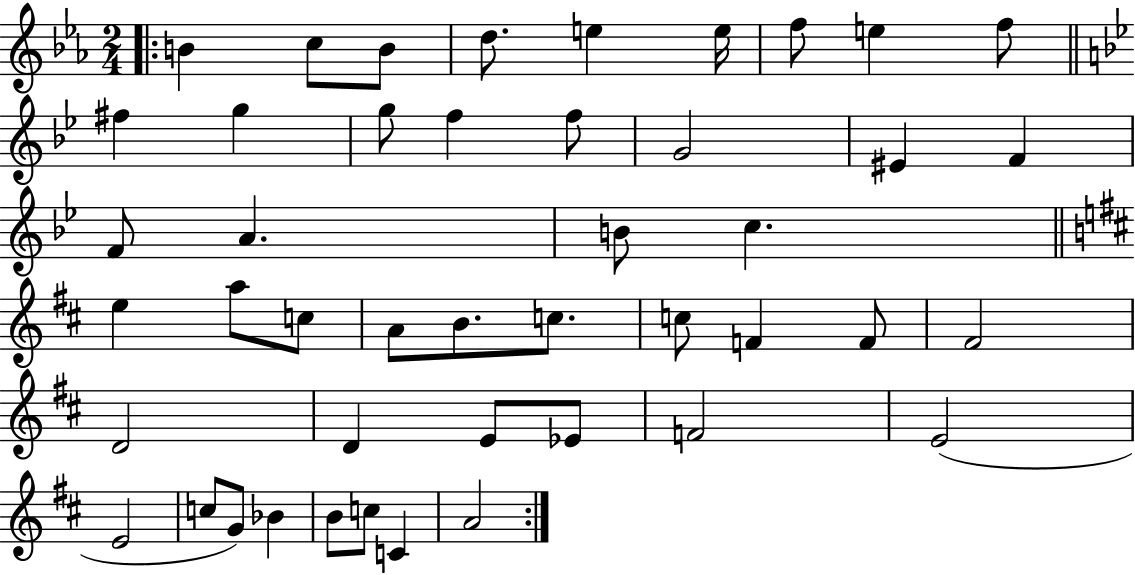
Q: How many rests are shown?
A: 0